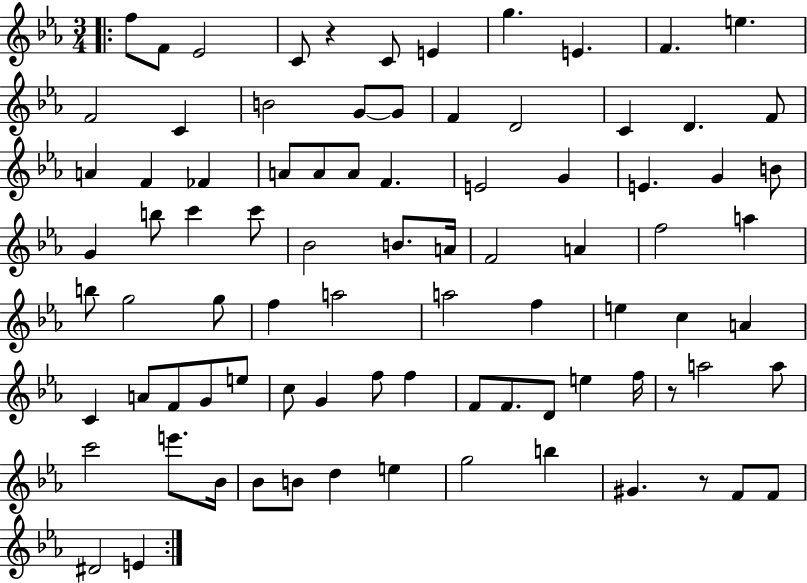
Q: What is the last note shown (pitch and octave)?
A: E4